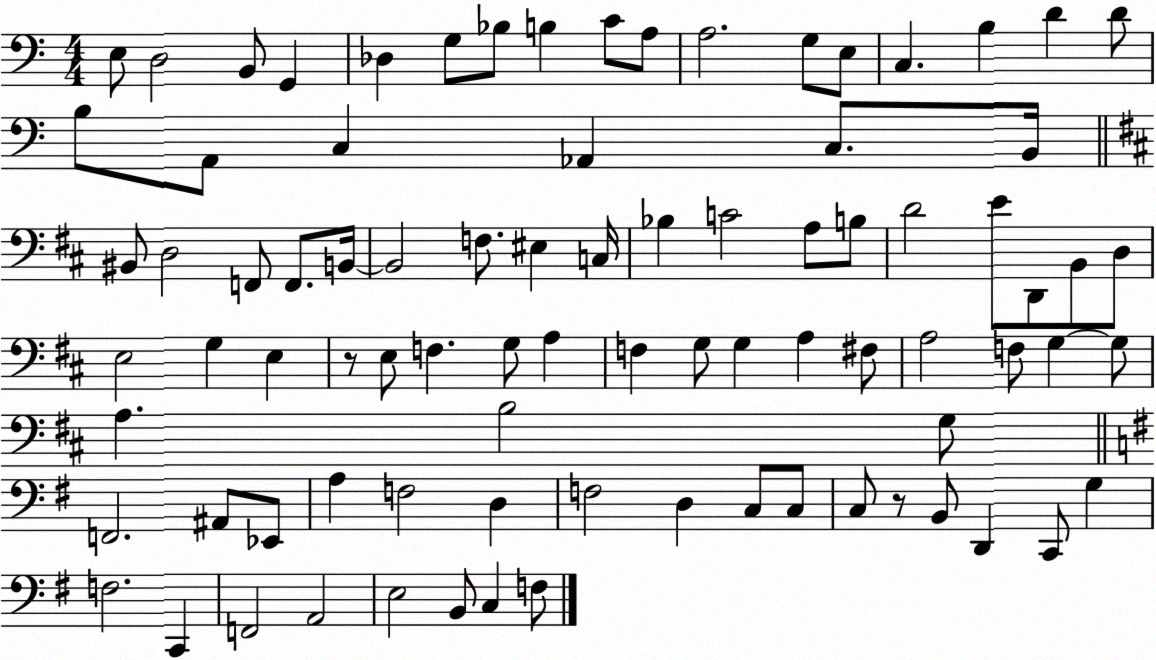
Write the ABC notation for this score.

X:1
T:
M:4/4
L:1/8
K:C clef=bass
E, D,4 B,, G,,2 | _D,2 G, _B, =B,2 C A, | A,6 G, E, | C,3 B,2 D2 D |
B, A,, C,2 _A,,2 C,3/2 B,,/2 ||
K:Bm clef=bass
^B,, D,4 =F,, =F,,3/2 =B,,/2- | B,,4 =F,3/2 ^E,2 =C,/2 | _B,2 =C4 A, =B, | D4 E D,, B,, D, |
E,4 G,2 E,2 | z E, =F,3 G, A,2 | =F,2 G, G,2 A,2 ^F, | A,4 =F, G,2- G, |
A,3 B,4 G, ||
K:G clef=bass
=F,,6 ^A,, _E,, | A,2 =F,4 D,2 | =F,4 D,2 C, C, | C, z B,, D,,2 C,, G,2 |
=F,6 C,,2 | =F,,4 A,,4 | E,4 B,, C,2 =F, |]